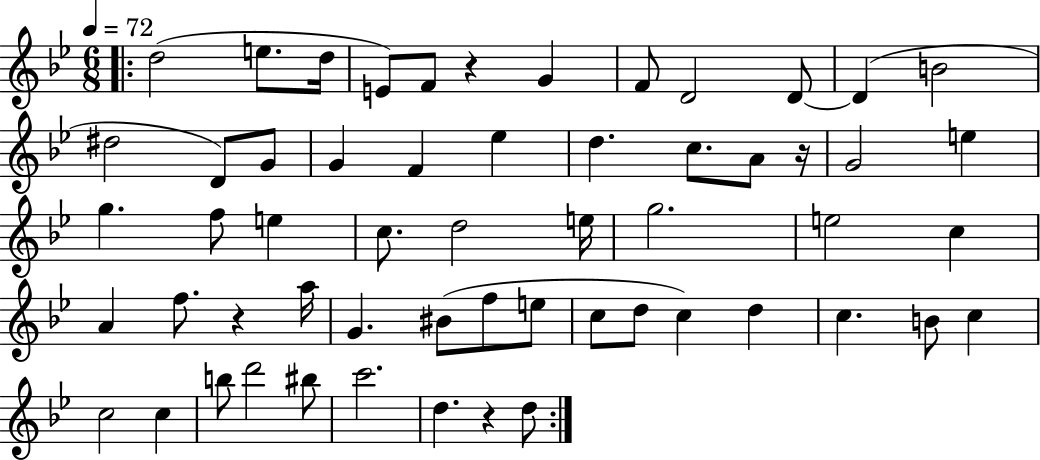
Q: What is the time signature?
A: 6/8